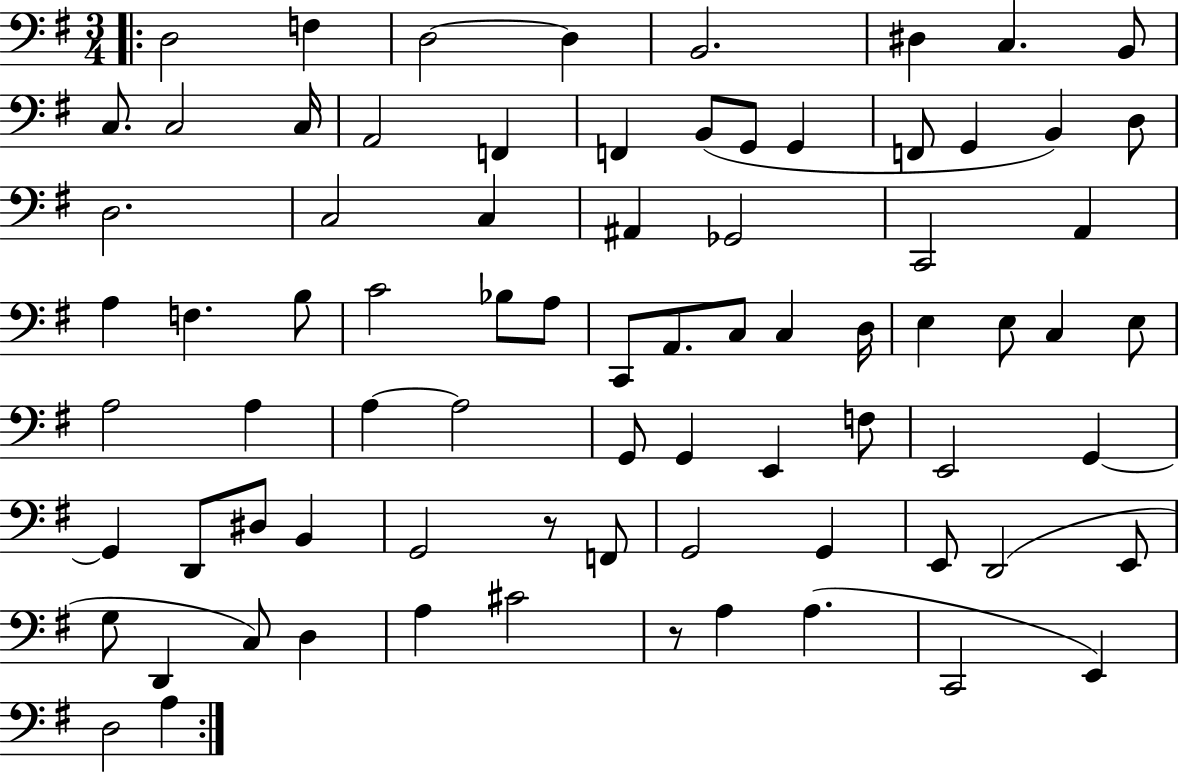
{
  \clef bass
  \numericTimeSignature
  \time 3/4
  \key g \major
  \repeat volta 2 { \bar ".|:" d2 f4 | d2~ d4 | b,2. | dis4 c4. b,8 | \break c8. c2 c16 | a,2 f,4 | f,4 b,8( g,8 g,4 | f,8 g,4 b,4) d8 | \break d2. | c2 c4 | ais,4 ges,2 | c,2 a,4 | \break a4 f4. b8 | c'2 bes8 a8 | c,8 a,8. c8 c4 d16 | e4 e8 c4 e8 | \break a2 a4 | a4~ a2 | g,8 g,4 e,4 f8 | e,2 g,4~ | \break g,4 d,8 dis8 b,4 | g,2 r8 f,8 | g,2 g,4 | e,8 d,2( e,8 | \break g8 d,4 c8) d4 | a4 cis'2 | r8 a4 a4.( | c,2 e,4) | \break d2 a4 | }
}